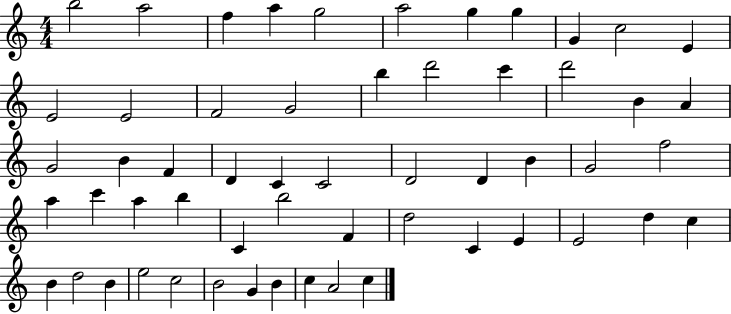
{
  \clef treble
  \numericTimeSignature
  \time 4/4
  \key c \major
  b''2 a''2 | f''4 a''4 g''2 | a''2 g''4 g''4 | g'4 c''2 e'4 | \break e'2 e'2 | f'2 g'2 | b''4 d'''2 c'''4 | d'''2 b'4 a'4 | \break g'2 b'4 f'4 | d'4 c'4 c'2 | d'2 d'4 b'4 | g'2 f''2 | \break a''4 c'''4 a''4 b''4 | c'4 b''2 f'4 | d''2 c'4 e'4 | e'2 d''4 c''4 | \break b'4 d''2 b'4 | e''2 c''2 | b'2 g'4 b'4 | c''4 a'2 c''4 | \break \bar "|."
}